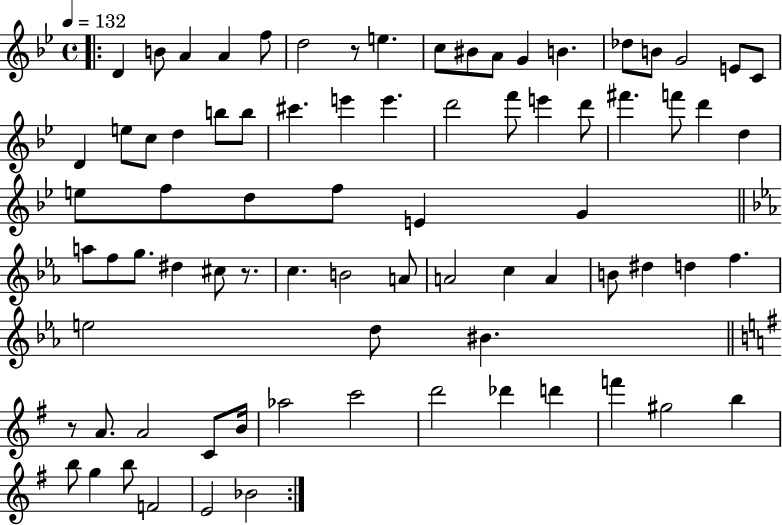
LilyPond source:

{
  \clef treble
  \time 4/4
  \defaultTimeSignature
  \key bes \major
  \tempo 4 = 132
  \repeat volta 2 { \bar ".|:" d'4 b'8 a'4 a'4 f''8 | d''2 r8 e''4. | c''8 bis'8 a'8 g'4 b'4. | des''8 b'8 g'2 e'8 c'8 | \break d'4 e''8 c''8 d''4 b''8 b''8 | cis'''4. e'''4 e'''4. | d'''2 f'''8 e'''4 d'''8 | fis'''4. f'''8 d'''4 d''4 | \break e''8 f''8 d''8 f''8 e'4 g'4 | \bar "||" \break \key c \minor a''8 f''8 g''8. dis''4 cis''8 r8. | c''4. b'2 a'8 | a'2 c''4 a'4 | b'8 dis''4 d''4 f''4. | \break e''2 d''8 bis'4. | \bar "||" \break \key g \major r8 a'8. a'2 c'8 b'16 | aes''2 c'''2 | d'''2 des'''4 d'''4 | f'''4 gis''2 b''4 | \break b''8 g''4 b''8 f'2 | e'2 bes'2 | }
}